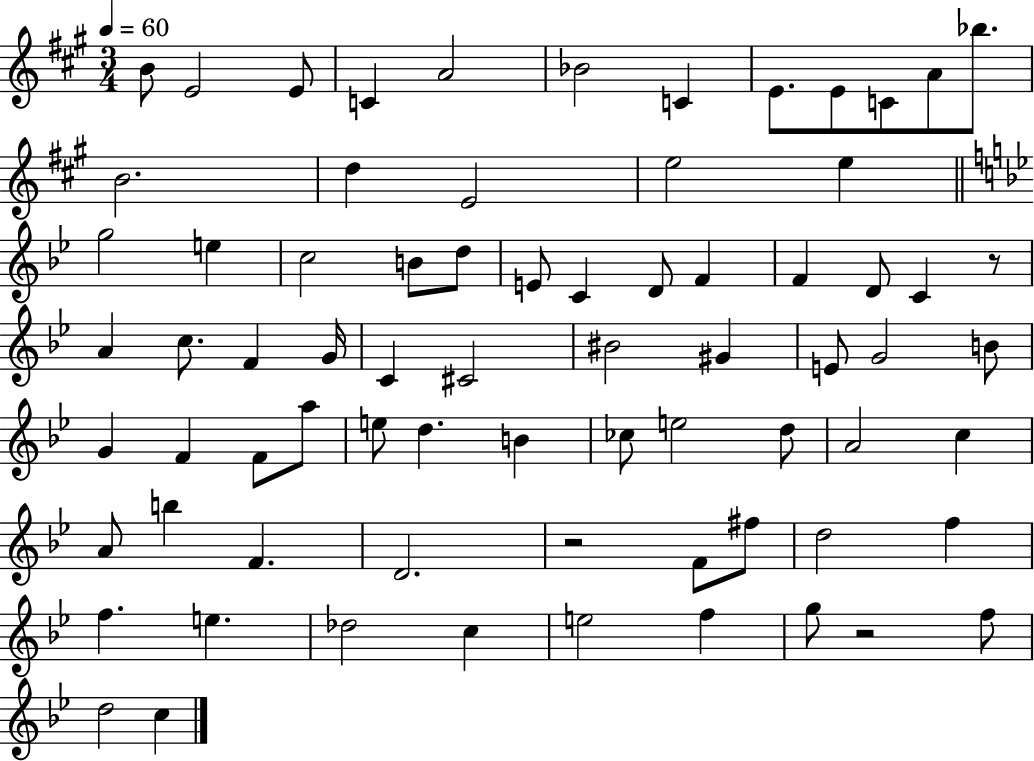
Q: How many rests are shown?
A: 3